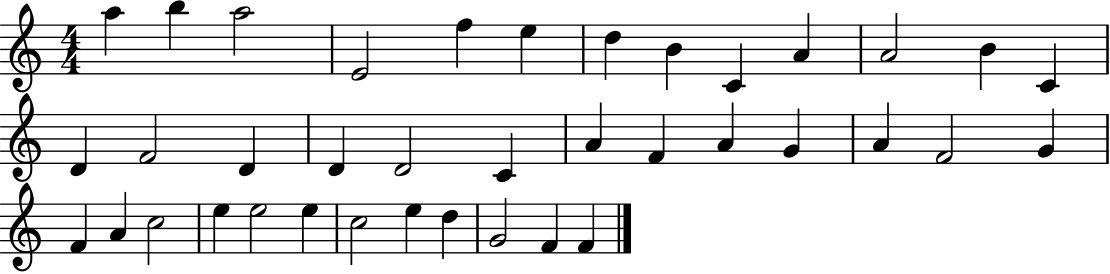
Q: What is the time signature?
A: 4/4